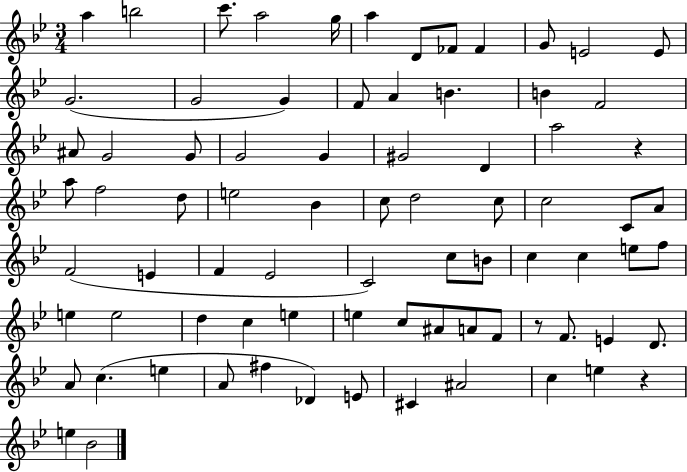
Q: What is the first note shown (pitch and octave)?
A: A5